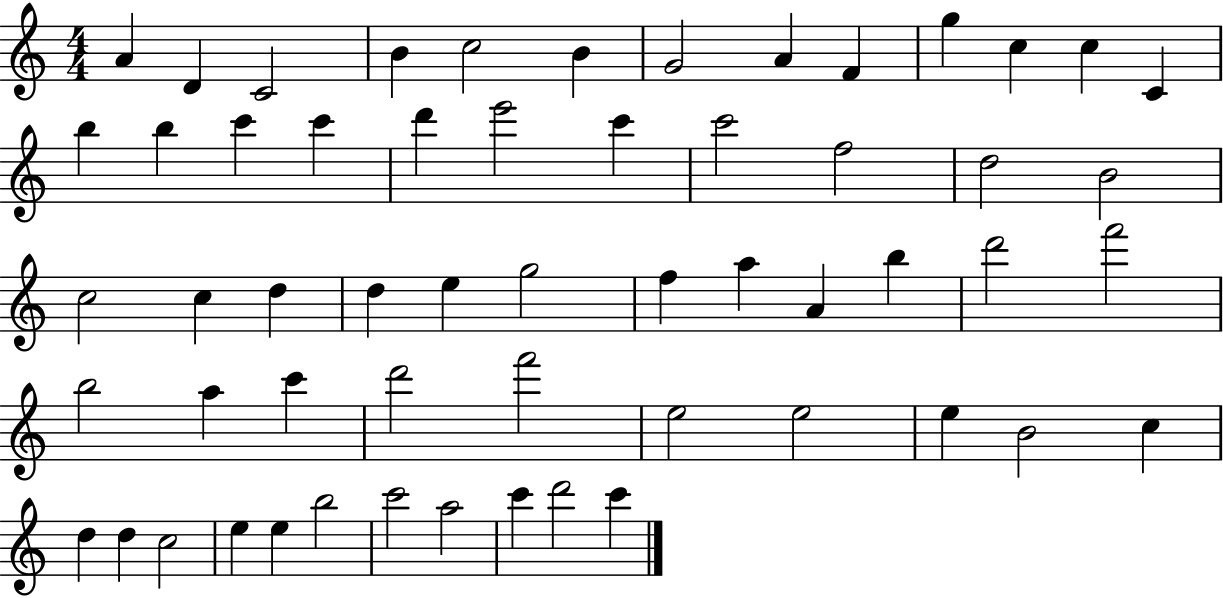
{
  \clef treble
  \numericTimeSignature
  \time 4/4
  \key c \major
  a'4 d'4 c'2 | b'4 c''2 b'4 | g'2 a'4 f'4 | g''4 c''4 c''4 c'4 | \break b''4 b''4 c'''4 c'''4 | d'''4 e'''2 c'''4 | c'''2 f''2 | d''2 b'2 | \break c''2 c''4 d''4 | d''4 e''4 g''2 | f''4 a''4 a'4 b''4 | d'''2 f'''2 | \break b''2 a''4 c'''4 | d'''2 f'''2 | e''2 e''2 | e''4 b'2 c''4 | \break d''4 d''4 c''2 | e''4 e''4 b''2 | c'''2 a''2 | c'''4 d'''2 c'''4 | \break \bar "|."
}